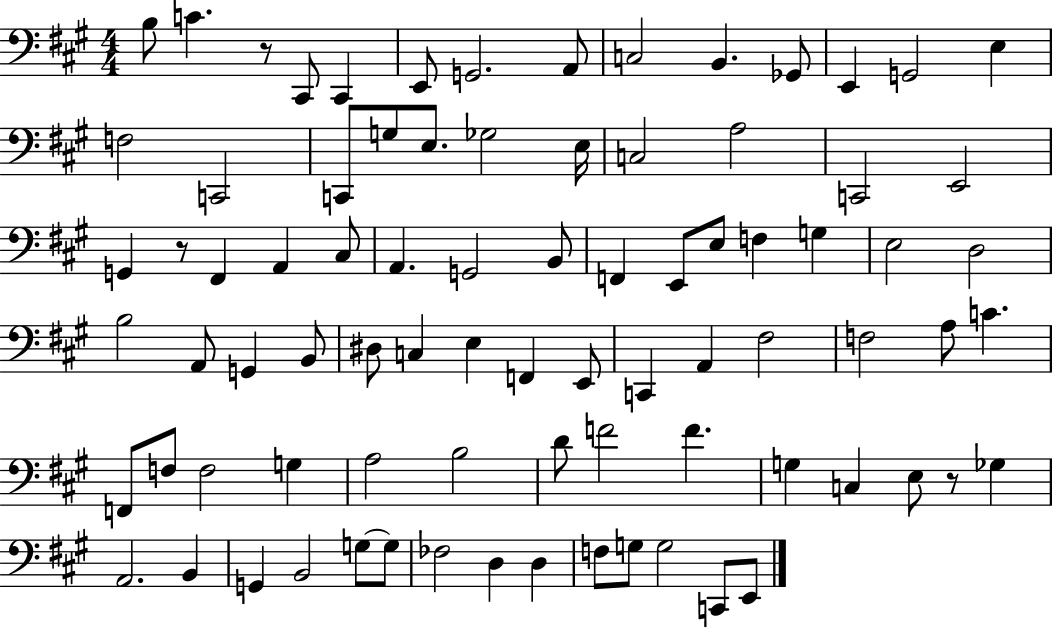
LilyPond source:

{
  \clef bass
  \numericTimeSignature
  \time 4/4
  \key a \major
  b8 c'4. r8 cis,8 cis,4 | e,8 g,2. a,8 | c2 b,4. ges,8 | e,4 g,2 e4 | \break f2 c,2 | c,8 g8 e8. ges2 e16 | c2 a2 | c,2 e,2 | \break g,4 r8 fis,4 a,4 cis8 | a,4. g,2 b,8 | f,4 e,8 e8 f4 g4 | e2 d2 | \break b2 a,8 g,4 b,8 | dis8 c4 e4 f,4 e,8 | c,4 a,4 fis2 | f2 a8 c'4. | \break f,8 f8 f2 g4 | a2 b2 | d'8 f'2 f'4. | g4 c4 e8 r8 ges4 | \break a,2. b,4 | g,4 b,2 g8~ g8 | fes2 d4 d4 | f8 g8 g2 c,8 e,8 | \break \bar "|."
}